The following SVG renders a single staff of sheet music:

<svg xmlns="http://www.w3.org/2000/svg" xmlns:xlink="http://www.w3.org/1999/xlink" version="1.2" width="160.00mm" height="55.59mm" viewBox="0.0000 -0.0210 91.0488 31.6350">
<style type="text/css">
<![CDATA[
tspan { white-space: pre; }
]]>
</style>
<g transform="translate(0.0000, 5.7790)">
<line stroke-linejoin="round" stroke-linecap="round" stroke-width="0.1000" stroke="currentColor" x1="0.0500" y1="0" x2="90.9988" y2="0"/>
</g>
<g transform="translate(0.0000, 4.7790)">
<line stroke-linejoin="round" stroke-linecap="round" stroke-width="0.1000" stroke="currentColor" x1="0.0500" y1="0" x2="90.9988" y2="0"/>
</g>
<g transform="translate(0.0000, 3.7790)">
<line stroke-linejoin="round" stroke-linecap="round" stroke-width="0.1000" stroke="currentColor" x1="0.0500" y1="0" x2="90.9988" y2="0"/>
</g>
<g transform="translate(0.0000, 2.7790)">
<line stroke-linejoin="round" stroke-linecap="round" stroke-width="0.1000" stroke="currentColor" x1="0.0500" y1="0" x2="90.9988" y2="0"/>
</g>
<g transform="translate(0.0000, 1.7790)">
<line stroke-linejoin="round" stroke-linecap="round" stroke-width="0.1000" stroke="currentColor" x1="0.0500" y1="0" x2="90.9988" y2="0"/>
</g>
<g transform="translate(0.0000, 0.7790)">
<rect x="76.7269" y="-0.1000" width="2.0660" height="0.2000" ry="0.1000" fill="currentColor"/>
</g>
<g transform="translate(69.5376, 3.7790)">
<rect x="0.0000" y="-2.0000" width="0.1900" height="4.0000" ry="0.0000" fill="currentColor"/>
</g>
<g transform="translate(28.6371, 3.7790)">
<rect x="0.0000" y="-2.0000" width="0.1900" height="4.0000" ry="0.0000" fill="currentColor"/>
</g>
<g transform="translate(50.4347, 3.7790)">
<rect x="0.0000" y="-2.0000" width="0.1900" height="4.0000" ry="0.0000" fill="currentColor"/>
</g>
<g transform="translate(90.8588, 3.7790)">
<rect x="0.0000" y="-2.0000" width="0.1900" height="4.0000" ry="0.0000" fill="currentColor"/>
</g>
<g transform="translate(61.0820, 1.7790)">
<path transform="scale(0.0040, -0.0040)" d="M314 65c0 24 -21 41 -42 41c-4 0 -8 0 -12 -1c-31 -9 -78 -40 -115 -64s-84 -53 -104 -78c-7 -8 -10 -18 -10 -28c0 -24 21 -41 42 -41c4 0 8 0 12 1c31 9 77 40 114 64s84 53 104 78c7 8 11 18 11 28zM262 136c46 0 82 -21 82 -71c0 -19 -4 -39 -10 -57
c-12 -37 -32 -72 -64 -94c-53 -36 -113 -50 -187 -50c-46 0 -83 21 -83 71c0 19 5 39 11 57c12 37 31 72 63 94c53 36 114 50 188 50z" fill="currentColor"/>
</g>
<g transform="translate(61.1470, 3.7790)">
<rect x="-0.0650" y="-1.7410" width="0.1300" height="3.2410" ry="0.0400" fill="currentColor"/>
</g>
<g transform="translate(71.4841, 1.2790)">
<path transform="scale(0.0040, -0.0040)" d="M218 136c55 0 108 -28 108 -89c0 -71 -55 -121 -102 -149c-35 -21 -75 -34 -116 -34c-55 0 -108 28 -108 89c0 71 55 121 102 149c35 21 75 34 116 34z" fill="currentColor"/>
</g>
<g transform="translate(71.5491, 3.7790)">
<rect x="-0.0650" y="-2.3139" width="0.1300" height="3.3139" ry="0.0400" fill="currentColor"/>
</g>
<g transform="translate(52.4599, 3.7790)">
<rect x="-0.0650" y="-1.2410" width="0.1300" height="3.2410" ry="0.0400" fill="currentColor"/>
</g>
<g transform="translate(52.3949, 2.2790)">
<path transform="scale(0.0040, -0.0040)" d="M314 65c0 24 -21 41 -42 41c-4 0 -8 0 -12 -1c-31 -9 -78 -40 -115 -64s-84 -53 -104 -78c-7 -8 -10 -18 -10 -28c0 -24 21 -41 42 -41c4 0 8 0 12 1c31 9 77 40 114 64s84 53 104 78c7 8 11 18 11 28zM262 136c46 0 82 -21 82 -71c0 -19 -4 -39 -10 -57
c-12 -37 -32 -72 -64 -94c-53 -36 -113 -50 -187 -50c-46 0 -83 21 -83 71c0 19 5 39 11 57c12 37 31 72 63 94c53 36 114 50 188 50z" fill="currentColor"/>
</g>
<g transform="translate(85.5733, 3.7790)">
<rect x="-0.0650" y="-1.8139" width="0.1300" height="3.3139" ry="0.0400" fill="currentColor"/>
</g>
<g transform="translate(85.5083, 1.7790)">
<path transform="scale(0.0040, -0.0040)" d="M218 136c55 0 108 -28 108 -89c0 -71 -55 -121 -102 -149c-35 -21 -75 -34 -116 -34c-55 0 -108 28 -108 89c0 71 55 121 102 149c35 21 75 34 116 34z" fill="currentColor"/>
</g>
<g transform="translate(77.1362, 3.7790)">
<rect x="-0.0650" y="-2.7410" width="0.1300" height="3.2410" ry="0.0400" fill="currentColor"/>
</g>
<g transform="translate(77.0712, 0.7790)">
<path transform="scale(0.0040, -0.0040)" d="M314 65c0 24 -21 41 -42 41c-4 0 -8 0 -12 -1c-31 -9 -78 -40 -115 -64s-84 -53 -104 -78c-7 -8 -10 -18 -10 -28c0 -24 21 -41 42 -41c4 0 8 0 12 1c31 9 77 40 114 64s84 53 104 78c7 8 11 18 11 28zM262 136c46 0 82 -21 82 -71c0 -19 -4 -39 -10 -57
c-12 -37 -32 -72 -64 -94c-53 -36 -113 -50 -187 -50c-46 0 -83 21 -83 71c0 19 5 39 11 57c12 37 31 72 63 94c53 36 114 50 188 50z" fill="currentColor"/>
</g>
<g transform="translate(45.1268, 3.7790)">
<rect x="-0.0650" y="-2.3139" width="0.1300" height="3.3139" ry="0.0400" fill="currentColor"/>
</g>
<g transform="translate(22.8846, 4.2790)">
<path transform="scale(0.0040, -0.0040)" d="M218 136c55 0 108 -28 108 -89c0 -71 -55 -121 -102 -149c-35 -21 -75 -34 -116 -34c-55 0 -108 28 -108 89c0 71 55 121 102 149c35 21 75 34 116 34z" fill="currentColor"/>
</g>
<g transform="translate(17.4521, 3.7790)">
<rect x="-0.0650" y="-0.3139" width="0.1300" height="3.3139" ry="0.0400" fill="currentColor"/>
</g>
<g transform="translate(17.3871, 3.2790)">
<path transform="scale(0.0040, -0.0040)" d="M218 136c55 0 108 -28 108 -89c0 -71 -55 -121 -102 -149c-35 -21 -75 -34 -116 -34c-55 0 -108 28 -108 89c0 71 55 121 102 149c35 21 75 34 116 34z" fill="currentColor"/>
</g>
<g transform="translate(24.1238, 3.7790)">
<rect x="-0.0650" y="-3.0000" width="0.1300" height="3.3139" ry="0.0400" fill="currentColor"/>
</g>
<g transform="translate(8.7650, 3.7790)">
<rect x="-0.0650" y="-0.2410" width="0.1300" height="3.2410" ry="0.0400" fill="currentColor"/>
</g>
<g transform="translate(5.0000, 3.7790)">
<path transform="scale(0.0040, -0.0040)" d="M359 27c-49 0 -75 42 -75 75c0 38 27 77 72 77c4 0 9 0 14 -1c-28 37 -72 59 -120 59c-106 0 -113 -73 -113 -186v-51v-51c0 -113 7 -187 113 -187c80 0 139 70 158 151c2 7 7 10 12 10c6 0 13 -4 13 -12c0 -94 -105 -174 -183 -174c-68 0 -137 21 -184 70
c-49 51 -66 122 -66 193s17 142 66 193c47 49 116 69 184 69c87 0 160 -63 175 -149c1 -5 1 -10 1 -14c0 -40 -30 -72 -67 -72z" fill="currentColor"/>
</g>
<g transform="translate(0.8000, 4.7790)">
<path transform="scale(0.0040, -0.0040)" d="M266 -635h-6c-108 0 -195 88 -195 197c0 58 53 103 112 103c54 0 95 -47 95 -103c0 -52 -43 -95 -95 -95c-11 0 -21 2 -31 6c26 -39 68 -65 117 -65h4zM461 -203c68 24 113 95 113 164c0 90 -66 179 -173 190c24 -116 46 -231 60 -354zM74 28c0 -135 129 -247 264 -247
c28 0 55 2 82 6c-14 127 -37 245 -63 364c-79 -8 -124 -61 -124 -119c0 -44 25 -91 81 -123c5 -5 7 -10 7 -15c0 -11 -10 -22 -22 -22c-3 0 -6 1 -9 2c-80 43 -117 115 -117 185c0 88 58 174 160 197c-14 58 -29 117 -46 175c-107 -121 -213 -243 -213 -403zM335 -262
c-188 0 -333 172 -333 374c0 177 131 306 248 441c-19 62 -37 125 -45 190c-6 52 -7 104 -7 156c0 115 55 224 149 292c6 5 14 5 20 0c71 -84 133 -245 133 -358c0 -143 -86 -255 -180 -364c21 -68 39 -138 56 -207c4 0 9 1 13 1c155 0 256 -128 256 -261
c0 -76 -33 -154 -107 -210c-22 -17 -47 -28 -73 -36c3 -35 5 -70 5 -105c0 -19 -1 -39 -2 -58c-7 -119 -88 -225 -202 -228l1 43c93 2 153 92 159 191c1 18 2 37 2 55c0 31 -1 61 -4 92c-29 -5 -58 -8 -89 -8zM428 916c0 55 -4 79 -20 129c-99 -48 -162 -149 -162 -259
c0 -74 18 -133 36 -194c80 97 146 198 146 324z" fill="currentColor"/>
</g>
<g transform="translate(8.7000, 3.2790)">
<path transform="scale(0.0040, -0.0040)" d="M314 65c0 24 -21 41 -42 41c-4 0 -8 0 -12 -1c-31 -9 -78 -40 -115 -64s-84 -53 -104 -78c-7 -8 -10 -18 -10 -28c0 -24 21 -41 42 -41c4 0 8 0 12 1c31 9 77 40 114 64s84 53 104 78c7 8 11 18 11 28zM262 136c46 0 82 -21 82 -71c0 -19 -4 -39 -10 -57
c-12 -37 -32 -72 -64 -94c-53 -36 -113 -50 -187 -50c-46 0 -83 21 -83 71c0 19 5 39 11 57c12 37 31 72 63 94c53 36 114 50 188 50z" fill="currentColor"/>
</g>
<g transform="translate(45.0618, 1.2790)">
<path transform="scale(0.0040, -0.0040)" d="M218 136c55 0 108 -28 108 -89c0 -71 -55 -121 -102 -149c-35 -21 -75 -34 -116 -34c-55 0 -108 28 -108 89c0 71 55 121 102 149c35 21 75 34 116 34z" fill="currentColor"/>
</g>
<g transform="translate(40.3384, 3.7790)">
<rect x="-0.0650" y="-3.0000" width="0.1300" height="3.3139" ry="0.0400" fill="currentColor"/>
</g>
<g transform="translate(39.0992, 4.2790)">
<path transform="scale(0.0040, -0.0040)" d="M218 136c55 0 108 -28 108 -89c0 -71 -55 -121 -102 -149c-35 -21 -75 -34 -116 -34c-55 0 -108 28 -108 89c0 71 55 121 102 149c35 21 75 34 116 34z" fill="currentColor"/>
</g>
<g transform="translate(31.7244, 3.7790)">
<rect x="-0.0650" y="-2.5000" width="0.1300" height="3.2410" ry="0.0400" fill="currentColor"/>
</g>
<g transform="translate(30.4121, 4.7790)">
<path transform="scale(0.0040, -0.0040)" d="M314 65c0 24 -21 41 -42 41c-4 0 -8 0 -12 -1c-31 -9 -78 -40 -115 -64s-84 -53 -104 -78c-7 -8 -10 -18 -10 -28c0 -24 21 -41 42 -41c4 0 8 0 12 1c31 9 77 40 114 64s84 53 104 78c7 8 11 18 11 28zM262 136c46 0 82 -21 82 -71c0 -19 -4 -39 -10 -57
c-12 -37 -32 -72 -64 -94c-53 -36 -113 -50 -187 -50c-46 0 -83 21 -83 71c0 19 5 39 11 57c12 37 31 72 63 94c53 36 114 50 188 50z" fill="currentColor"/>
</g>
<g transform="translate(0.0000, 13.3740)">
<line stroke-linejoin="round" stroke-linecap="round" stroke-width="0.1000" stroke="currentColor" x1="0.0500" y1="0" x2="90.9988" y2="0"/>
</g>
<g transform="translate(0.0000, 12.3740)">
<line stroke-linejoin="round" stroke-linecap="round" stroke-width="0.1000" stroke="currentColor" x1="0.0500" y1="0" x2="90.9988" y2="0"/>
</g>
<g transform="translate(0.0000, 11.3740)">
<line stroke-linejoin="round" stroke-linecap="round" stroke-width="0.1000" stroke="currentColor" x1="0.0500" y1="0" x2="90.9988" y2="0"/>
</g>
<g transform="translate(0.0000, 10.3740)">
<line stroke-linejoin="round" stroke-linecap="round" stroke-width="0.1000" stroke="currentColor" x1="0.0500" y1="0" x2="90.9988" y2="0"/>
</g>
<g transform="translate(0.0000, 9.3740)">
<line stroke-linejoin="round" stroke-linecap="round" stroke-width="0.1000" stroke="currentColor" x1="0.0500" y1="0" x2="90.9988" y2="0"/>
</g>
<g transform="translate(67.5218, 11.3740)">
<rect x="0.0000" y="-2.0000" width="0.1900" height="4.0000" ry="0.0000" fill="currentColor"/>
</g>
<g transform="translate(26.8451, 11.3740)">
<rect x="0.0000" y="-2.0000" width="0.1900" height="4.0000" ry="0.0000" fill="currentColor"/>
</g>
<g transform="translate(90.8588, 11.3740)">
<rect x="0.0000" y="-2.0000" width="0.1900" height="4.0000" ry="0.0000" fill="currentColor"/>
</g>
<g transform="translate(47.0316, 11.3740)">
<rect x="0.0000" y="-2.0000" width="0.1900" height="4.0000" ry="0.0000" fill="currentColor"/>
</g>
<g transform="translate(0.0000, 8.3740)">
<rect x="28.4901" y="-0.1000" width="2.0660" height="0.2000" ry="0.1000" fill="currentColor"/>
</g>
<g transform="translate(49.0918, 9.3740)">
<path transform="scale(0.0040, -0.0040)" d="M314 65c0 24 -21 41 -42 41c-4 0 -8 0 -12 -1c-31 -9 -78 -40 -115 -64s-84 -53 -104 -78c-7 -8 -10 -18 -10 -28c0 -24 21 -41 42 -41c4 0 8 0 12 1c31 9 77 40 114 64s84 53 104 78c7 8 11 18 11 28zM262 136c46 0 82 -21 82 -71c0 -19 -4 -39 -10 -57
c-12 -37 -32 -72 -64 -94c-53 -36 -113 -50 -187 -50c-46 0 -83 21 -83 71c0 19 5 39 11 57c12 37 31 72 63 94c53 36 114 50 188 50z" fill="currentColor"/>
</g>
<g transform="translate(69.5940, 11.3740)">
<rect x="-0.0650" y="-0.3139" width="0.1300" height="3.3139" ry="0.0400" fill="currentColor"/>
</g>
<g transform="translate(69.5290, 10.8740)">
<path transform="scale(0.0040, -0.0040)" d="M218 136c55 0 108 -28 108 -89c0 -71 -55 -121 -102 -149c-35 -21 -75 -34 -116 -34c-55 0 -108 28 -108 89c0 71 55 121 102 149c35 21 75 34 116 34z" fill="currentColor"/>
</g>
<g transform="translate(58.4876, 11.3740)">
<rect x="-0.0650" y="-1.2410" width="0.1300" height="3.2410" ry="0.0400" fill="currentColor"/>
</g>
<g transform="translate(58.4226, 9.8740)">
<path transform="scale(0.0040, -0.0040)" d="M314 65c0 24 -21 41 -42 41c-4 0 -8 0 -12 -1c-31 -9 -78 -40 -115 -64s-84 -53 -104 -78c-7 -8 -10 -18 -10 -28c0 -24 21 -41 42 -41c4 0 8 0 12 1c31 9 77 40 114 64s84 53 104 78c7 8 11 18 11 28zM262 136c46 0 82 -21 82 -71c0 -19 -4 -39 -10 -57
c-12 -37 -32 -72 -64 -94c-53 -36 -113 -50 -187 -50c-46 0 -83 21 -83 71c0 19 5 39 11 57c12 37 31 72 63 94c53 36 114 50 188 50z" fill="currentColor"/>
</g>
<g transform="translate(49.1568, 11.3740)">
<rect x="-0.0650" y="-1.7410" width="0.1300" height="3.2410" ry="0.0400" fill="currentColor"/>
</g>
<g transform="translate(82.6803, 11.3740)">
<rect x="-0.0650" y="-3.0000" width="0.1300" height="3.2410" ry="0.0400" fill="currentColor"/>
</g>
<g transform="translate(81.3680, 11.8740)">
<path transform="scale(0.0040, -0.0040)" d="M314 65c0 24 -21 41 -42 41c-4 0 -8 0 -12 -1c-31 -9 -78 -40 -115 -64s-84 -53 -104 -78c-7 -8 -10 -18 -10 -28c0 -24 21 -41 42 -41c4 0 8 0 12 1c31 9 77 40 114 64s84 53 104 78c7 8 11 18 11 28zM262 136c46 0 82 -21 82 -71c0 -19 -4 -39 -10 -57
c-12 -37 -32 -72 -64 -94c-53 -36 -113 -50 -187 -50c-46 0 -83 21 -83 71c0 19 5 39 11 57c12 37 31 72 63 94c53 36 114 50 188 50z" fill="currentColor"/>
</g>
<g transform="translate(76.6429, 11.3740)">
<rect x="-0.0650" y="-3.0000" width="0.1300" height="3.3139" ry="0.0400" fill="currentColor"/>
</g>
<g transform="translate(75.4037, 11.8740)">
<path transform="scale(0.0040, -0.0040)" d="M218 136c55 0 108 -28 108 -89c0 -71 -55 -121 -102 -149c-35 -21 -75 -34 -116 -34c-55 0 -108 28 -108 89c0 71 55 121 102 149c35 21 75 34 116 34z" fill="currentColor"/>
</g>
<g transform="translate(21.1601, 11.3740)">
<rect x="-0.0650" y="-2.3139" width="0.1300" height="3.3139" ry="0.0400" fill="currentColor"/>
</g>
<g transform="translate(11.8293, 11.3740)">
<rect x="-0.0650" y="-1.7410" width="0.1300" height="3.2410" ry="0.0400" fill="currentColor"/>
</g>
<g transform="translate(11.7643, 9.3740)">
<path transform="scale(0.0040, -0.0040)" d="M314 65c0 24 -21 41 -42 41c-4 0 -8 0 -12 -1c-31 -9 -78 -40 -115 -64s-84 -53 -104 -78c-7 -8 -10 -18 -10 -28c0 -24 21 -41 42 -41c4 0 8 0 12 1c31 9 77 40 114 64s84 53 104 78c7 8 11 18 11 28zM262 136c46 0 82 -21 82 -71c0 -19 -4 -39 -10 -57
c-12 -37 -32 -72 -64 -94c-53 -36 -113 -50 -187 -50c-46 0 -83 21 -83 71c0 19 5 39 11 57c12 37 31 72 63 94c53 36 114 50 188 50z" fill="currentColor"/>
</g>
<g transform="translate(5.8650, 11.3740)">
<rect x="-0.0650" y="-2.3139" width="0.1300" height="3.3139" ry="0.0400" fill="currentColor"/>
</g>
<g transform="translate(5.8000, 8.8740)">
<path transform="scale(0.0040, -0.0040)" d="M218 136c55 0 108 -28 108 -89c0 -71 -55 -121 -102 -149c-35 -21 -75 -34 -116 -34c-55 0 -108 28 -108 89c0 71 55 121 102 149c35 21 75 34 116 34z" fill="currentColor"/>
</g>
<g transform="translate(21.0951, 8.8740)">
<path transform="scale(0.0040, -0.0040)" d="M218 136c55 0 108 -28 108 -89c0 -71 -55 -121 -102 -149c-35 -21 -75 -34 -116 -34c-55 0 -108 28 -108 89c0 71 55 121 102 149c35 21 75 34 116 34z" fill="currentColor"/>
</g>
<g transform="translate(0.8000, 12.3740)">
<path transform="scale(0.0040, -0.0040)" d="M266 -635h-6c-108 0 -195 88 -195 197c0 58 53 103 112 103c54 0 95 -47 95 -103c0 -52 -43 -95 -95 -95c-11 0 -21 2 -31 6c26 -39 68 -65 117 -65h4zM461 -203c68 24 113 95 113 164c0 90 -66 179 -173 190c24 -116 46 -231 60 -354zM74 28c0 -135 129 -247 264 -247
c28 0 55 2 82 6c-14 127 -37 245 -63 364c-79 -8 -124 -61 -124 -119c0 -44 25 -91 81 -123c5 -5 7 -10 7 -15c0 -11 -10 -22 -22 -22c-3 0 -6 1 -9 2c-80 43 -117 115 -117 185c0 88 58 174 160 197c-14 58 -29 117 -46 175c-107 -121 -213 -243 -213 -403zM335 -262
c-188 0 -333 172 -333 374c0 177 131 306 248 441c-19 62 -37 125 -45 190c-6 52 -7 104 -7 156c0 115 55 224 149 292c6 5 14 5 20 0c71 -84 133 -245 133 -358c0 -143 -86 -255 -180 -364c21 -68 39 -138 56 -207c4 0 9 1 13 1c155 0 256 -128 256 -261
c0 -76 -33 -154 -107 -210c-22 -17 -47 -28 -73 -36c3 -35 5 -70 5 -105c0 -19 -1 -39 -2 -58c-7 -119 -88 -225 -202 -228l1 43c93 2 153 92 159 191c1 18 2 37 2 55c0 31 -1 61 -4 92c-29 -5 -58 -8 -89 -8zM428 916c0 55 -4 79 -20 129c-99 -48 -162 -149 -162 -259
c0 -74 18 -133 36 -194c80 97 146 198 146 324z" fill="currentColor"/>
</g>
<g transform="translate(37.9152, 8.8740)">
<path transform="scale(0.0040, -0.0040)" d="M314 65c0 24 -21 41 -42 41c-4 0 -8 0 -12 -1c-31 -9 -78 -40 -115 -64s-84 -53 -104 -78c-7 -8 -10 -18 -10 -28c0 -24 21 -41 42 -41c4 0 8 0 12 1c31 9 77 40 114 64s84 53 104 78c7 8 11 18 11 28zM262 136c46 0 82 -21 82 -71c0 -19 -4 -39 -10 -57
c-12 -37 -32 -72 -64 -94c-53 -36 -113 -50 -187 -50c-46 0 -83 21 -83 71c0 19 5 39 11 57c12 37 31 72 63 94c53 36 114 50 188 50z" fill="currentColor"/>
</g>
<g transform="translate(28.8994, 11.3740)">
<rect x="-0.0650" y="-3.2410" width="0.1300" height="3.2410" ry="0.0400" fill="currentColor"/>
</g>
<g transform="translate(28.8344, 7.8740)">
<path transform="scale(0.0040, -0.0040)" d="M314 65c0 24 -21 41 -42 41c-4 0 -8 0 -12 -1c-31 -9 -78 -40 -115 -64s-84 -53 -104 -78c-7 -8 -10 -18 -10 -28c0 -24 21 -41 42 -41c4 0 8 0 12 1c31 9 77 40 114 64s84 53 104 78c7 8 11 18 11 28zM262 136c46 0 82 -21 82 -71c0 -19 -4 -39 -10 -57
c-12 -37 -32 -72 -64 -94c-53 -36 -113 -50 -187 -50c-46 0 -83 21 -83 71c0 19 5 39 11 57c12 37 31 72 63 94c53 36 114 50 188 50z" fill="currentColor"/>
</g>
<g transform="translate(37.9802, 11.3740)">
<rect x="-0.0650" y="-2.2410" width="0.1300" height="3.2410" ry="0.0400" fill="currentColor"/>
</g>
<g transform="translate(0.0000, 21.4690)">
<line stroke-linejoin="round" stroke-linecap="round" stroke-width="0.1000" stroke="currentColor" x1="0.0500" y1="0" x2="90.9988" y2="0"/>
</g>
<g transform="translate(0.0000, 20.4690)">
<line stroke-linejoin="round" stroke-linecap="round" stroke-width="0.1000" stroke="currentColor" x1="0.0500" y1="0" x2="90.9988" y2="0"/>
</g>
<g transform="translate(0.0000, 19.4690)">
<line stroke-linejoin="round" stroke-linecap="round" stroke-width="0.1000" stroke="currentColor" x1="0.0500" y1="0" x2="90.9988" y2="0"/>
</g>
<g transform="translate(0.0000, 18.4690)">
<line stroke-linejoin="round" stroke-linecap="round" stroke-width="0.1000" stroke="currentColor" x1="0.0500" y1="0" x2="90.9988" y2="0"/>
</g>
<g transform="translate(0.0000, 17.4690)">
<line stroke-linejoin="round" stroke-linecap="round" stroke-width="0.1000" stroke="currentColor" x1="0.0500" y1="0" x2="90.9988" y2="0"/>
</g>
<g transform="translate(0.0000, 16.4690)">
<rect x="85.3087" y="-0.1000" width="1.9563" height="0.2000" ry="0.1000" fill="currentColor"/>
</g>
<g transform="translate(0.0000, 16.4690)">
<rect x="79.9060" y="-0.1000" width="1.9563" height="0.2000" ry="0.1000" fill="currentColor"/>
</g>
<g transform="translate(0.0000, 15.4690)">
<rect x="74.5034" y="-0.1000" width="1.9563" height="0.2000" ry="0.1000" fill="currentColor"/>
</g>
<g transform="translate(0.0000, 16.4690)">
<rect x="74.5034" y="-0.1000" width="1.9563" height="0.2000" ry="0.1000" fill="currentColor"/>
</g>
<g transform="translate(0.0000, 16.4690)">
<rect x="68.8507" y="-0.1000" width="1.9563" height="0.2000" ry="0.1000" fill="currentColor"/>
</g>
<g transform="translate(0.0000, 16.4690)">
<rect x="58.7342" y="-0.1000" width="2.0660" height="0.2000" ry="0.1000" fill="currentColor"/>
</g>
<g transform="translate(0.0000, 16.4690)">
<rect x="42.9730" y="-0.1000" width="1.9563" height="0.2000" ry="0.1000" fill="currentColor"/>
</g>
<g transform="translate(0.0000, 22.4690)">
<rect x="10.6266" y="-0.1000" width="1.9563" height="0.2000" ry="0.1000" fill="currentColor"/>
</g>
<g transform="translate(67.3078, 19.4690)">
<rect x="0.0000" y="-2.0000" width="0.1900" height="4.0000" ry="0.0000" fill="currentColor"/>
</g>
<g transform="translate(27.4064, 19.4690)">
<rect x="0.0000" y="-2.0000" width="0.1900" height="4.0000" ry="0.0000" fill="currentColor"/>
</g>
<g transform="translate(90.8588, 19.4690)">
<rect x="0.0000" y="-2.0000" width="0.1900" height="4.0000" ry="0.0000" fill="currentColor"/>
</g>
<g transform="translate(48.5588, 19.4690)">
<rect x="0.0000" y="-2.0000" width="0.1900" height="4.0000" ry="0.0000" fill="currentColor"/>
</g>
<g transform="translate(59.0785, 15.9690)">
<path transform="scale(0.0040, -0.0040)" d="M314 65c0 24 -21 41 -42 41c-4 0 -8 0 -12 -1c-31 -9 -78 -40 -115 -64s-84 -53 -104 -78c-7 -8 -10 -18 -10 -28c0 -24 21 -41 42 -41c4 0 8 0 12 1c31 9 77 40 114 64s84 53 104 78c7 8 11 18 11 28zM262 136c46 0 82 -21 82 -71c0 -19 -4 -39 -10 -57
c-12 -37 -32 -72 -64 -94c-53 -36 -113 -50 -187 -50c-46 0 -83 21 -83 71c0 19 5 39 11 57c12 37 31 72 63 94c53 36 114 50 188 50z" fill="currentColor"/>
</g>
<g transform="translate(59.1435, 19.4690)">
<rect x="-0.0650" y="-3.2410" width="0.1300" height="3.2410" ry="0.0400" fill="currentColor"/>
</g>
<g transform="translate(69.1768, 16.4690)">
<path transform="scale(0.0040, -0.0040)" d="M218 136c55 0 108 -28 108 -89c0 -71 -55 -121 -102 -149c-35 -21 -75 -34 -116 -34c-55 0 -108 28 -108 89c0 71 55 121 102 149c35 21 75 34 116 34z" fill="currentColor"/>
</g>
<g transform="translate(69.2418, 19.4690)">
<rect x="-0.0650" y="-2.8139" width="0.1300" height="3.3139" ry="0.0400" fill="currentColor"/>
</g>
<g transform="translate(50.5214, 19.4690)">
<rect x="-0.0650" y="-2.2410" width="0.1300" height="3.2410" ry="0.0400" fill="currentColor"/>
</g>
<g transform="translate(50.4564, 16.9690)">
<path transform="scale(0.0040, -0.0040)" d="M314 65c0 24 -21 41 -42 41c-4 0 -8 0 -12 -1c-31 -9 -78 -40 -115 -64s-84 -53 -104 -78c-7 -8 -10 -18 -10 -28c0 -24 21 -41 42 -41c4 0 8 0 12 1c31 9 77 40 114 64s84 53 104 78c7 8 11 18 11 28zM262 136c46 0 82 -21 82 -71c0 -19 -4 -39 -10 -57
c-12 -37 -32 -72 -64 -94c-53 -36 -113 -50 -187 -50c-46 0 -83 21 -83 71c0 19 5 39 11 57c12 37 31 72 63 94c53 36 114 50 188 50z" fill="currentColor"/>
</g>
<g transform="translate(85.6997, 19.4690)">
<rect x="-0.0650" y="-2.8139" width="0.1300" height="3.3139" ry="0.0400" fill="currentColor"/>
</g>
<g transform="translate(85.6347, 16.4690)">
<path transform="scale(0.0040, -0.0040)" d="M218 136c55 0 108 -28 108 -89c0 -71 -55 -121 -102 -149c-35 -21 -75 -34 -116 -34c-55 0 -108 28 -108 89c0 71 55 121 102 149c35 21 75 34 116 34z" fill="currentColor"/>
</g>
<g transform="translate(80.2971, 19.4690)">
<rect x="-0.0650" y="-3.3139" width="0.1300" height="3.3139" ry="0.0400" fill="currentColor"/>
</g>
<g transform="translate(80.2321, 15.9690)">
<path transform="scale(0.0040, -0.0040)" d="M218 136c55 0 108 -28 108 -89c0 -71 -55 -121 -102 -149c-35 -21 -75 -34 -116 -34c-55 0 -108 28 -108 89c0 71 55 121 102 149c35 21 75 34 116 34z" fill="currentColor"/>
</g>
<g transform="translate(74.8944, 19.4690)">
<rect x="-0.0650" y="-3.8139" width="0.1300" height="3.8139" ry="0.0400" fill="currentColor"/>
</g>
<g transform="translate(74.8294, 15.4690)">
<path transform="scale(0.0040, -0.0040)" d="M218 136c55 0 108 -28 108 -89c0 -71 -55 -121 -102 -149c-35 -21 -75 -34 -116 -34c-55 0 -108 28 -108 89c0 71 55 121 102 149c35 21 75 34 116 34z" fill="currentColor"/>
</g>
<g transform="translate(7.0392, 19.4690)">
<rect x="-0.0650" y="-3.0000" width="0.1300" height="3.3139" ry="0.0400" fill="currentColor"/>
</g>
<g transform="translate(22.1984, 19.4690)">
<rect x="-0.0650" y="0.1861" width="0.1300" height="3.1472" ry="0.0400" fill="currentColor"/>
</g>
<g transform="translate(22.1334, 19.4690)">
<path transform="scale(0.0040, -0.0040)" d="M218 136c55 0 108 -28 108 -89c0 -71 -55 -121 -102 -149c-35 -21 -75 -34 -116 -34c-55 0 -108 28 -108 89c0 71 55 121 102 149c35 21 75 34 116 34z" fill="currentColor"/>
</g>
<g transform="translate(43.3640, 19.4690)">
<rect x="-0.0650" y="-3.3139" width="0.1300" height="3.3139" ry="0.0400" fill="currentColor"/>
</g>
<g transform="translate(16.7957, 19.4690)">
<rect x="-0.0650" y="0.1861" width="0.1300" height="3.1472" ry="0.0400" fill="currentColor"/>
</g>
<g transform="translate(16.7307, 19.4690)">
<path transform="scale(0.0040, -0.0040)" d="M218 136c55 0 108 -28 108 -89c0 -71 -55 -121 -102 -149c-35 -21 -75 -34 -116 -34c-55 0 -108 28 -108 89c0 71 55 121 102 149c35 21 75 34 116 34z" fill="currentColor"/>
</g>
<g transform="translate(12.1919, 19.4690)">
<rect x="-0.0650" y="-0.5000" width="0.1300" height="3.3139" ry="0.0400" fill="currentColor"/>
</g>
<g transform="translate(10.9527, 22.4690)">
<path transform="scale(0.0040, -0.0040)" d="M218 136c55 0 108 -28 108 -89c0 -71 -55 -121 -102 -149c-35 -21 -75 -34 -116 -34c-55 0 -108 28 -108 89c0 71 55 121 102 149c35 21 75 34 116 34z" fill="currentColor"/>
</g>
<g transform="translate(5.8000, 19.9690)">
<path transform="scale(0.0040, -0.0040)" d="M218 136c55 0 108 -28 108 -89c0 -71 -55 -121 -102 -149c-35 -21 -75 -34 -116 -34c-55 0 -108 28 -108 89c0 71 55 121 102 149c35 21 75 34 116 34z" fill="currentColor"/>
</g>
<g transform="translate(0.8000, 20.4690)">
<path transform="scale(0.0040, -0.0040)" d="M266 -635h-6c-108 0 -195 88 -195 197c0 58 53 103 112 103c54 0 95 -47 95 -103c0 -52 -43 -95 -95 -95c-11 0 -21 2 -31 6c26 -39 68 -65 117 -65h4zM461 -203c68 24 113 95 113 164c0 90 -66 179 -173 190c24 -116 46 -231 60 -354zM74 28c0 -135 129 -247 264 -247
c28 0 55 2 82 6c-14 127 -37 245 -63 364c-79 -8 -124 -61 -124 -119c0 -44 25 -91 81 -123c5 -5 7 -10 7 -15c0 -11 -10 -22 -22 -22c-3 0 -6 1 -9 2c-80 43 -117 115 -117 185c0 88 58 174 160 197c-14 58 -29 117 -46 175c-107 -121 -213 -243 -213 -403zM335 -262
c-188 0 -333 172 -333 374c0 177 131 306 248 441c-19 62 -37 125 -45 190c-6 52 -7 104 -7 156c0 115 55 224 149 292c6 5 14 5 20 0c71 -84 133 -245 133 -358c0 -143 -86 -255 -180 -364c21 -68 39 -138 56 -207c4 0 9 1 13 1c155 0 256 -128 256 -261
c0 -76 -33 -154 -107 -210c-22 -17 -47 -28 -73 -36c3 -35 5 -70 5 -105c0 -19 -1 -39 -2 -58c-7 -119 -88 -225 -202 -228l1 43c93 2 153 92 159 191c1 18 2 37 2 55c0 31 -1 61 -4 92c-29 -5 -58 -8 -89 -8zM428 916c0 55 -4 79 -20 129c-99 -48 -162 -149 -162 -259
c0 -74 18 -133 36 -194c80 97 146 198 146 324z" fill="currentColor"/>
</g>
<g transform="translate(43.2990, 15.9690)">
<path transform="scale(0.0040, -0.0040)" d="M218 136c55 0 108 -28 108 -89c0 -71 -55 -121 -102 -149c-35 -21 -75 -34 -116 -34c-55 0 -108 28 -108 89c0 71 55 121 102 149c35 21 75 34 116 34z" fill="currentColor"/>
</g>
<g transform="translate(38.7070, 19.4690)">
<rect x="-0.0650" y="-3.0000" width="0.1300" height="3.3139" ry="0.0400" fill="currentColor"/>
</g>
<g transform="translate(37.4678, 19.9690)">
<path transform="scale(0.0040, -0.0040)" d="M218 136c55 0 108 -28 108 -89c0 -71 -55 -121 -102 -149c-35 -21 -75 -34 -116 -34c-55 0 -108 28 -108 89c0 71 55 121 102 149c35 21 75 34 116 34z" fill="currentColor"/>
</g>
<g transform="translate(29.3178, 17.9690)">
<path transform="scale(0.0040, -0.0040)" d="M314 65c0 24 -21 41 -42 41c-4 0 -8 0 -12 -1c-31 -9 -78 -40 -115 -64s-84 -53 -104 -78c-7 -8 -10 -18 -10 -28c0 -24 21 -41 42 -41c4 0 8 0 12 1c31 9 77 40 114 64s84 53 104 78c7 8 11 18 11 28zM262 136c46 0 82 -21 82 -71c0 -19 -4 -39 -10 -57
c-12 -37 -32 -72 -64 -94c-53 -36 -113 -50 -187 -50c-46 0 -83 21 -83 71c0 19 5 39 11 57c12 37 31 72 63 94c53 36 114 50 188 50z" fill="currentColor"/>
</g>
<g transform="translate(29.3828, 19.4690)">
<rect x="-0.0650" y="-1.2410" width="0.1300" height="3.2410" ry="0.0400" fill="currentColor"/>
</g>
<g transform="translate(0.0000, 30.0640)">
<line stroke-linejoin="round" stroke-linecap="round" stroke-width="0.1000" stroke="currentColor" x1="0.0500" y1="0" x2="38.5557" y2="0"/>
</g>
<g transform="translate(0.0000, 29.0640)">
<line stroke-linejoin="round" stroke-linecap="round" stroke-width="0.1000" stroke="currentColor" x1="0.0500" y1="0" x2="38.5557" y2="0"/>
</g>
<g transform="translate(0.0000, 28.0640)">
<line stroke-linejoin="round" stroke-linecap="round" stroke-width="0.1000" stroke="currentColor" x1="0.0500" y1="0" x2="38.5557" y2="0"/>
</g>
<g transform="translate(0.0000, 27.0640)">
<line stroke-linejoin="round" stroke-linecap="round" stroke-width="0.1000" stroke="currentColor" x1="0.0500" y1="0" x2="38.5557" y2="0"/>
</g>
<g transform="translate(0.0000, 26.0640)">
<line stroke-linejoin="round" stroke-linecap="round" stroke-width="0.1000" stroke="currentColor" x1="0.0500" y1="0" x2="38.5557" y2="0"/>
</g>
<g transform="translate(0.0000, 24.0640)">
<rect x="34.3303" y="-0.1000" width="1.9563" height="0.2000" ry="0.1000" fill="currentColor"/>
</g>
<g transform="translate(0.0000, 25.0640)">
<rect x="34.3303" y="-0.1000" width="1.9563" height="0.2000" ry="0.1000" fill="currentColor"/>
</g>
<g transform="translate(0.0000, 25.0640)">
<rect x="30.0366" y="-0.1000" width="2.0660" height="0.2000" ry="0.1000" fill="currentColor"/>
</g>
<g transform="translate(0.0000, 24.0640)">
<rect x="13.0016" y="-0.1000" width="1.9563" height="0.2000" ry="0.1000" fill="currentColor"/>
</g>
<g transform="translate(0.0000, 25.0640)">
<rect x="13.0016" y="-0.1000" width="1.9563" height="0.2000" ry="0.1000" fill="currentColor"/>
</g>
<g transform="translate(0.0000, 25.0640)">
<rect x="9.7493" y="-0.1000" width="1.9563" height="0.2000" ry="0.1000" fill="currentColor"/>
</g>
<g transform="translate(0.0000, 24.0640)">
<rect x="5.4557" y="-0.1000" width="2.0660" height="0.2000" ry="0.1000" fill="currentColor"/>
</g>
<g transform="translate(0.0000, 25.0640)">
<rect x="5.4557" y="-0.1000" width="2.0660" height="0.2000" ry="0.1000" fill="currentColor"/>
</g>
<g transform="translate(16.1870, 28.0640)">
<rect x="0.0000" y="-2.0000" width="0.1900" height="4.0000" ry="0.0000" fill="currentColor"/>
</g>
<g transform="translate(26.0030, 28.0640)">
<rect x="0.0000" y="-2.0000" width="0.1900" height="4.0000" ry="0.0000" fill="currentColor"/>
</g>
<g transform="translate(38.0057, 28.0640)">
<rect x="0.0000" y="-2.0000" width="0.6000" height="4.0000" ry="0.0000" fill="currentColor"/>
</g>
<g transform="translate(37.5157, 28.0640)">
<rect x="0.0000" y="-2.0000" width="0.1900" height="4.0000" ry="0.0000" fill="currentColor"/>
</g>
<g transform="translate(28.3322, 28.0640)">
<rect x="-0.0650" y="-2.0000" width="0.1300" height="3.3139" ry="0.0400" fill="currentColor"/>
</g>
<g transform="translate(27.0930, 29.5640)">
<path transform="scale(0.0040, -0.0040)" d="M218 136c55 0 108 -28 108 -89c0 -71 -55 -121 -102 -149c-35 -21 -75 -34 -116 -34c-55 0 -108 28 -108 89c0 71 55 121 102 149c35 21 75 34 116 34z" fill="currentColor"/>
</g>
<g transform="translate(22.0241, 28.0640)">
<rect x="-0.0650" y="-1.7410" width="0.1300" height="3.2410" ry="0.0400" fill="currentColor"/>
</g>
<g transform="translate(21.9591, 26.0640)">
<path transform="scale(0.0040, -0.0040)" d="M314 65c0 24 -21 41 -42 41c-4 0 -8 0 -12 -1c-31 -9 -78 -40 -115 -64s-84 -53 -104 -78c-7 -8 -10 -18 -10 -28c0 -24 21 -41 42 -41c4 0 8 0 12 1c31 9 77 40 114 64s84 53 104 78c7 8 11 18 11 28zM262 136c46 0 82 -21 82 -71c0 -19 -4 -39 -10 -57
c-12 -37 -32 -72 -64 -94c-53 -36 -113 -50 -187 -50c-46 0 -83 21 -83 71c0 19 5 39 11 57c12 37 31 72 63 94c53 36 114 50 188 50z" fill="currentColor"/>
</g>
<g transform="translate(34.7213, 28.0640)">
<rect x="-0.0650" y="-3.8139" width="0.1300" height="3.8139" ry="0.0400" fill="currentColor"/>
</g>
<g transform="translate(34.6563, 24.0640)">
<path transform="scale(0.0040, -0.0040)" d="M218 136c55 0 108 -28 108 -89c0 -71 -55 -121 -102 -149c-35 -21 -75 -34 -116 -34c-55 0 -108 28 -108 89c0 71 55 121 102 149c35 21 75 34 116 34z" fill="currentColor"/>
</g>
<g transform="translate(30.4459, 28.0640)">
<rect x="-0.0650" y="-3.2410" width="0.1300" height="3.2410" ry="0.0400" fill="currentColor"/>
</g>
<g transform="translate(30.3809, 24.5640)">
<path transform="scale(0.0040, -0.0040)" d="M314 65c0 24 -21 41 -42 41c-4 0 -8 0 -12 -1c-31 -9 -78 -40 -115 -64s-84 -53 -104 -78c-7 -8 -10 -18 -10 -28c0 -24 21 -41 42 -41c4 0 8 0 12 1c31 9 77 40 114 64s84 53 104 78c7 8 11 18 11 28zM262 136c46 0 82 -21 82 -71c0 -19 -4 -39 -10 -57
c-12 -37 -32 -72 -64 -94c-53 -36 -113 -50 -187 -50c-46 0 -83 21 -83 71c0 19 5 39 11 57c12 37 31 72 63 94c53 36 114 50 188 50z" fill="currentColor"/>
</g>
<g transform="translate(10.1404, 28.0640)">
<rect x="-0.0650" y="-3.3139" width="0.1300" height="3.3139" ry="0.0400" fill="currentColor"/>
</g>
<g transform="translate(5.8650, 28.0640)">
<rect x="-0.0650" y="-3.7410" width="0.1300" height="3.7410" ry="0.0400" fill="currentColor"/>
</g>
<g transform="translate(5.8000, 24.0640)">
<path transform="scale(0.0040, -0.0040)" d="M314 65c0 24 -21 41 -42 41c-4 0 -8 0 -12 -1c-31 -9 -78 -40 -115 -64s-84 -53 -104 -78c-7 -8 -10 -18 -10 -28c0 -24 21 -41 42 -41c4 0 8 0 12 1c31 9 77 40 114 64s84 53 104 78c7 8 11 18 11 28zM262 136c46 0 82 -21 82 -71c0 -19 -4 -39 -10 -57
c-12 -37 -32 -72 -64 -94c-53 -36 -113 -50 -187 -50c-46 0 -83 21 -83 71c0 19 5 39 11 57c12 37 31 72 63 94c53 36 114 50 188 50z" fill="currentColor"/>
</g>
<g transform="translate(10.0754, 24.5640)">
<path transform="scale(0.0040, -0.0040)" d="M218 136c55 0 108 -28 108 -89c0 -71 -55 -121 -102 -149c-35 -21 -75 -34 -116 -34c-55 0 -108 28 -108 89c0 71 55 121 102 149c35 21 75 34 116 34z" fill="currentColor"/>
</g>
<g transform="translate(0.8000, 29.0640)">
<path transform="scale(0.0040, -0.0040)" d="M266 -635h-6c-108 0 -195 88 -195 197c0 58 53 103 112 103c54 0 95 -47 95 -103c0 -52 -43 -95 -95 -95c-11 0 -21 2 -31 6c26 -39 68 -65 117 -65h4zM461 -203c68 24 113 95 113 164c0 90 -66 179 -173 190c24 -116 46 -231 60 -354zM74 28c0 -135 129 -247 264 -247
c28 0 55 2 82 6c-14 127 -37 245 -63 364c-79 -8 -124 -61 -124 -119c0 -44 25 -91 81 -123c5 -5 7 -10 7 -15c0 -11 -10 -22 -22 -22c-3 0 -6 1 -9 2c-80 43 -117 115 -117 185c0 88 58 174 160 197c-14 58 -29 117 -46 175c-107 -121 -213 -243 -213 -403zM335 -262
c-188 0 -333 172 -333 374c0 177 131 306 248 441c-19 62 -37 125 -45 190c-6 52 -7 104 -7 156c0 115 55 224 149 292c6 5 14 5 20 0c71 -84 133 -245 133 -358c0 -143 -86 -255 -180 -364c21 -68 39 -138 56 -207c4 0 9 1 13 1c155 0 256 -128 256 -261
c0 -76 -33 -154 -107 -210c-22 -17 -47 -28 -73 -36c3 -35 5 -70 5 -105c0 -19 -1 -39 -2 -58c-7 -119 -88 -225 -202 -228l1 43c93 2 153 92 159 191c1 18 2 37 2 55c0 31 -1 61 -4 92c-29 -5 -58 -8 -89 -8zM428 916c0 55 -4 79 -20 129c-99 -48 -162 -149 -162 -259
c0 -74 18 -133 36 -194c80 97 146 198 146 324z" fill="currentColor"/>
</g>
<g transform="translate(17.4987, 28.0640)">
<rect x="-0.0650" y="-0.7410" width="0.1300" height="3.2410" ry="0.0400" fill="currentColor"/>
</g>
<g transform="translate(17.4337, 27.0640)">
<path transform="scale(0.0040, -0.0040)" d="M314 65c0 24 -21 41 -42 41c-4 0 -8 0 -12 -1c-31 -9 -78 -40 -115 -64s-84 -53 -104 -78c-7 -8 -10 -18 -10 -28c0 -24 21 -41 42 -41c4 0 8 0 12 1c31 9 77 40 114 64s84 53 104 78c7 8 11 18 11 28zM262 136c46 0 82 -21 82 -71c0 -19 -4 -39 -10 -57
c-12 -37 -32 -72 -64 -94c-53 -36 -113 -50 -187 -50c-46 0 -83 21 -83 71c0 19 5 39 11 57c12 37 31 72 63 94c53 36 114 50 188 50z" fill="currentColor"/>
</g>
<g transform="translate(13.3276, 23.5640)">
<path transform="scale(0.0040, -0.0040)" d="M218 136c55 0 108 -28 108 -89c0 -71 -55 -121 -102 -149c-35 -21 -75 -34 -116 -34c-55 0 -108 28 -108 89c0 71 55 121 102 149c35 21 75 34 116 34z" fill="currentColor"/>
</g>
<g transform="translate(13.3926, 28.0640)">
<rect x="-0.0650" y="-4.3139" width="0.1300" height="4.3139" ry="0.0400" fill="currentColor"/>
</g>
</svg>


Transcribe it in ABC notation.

X:1
T:
M:C
L:1/8
K:C
c4 c2 A2 | G4 A2 g2 | e4 f4 | g2 a4 f2 |
g2 f4 g2 | b4 g4 | f4 e4 | c2 A2 A4 |
A2 C2 B2 B2 | e4 A2 b2 | g4 b4 | a2 c'2 b2 a2 |
c'4 b2 d'2 | d4 f4 | F2 b4 c'2 |]